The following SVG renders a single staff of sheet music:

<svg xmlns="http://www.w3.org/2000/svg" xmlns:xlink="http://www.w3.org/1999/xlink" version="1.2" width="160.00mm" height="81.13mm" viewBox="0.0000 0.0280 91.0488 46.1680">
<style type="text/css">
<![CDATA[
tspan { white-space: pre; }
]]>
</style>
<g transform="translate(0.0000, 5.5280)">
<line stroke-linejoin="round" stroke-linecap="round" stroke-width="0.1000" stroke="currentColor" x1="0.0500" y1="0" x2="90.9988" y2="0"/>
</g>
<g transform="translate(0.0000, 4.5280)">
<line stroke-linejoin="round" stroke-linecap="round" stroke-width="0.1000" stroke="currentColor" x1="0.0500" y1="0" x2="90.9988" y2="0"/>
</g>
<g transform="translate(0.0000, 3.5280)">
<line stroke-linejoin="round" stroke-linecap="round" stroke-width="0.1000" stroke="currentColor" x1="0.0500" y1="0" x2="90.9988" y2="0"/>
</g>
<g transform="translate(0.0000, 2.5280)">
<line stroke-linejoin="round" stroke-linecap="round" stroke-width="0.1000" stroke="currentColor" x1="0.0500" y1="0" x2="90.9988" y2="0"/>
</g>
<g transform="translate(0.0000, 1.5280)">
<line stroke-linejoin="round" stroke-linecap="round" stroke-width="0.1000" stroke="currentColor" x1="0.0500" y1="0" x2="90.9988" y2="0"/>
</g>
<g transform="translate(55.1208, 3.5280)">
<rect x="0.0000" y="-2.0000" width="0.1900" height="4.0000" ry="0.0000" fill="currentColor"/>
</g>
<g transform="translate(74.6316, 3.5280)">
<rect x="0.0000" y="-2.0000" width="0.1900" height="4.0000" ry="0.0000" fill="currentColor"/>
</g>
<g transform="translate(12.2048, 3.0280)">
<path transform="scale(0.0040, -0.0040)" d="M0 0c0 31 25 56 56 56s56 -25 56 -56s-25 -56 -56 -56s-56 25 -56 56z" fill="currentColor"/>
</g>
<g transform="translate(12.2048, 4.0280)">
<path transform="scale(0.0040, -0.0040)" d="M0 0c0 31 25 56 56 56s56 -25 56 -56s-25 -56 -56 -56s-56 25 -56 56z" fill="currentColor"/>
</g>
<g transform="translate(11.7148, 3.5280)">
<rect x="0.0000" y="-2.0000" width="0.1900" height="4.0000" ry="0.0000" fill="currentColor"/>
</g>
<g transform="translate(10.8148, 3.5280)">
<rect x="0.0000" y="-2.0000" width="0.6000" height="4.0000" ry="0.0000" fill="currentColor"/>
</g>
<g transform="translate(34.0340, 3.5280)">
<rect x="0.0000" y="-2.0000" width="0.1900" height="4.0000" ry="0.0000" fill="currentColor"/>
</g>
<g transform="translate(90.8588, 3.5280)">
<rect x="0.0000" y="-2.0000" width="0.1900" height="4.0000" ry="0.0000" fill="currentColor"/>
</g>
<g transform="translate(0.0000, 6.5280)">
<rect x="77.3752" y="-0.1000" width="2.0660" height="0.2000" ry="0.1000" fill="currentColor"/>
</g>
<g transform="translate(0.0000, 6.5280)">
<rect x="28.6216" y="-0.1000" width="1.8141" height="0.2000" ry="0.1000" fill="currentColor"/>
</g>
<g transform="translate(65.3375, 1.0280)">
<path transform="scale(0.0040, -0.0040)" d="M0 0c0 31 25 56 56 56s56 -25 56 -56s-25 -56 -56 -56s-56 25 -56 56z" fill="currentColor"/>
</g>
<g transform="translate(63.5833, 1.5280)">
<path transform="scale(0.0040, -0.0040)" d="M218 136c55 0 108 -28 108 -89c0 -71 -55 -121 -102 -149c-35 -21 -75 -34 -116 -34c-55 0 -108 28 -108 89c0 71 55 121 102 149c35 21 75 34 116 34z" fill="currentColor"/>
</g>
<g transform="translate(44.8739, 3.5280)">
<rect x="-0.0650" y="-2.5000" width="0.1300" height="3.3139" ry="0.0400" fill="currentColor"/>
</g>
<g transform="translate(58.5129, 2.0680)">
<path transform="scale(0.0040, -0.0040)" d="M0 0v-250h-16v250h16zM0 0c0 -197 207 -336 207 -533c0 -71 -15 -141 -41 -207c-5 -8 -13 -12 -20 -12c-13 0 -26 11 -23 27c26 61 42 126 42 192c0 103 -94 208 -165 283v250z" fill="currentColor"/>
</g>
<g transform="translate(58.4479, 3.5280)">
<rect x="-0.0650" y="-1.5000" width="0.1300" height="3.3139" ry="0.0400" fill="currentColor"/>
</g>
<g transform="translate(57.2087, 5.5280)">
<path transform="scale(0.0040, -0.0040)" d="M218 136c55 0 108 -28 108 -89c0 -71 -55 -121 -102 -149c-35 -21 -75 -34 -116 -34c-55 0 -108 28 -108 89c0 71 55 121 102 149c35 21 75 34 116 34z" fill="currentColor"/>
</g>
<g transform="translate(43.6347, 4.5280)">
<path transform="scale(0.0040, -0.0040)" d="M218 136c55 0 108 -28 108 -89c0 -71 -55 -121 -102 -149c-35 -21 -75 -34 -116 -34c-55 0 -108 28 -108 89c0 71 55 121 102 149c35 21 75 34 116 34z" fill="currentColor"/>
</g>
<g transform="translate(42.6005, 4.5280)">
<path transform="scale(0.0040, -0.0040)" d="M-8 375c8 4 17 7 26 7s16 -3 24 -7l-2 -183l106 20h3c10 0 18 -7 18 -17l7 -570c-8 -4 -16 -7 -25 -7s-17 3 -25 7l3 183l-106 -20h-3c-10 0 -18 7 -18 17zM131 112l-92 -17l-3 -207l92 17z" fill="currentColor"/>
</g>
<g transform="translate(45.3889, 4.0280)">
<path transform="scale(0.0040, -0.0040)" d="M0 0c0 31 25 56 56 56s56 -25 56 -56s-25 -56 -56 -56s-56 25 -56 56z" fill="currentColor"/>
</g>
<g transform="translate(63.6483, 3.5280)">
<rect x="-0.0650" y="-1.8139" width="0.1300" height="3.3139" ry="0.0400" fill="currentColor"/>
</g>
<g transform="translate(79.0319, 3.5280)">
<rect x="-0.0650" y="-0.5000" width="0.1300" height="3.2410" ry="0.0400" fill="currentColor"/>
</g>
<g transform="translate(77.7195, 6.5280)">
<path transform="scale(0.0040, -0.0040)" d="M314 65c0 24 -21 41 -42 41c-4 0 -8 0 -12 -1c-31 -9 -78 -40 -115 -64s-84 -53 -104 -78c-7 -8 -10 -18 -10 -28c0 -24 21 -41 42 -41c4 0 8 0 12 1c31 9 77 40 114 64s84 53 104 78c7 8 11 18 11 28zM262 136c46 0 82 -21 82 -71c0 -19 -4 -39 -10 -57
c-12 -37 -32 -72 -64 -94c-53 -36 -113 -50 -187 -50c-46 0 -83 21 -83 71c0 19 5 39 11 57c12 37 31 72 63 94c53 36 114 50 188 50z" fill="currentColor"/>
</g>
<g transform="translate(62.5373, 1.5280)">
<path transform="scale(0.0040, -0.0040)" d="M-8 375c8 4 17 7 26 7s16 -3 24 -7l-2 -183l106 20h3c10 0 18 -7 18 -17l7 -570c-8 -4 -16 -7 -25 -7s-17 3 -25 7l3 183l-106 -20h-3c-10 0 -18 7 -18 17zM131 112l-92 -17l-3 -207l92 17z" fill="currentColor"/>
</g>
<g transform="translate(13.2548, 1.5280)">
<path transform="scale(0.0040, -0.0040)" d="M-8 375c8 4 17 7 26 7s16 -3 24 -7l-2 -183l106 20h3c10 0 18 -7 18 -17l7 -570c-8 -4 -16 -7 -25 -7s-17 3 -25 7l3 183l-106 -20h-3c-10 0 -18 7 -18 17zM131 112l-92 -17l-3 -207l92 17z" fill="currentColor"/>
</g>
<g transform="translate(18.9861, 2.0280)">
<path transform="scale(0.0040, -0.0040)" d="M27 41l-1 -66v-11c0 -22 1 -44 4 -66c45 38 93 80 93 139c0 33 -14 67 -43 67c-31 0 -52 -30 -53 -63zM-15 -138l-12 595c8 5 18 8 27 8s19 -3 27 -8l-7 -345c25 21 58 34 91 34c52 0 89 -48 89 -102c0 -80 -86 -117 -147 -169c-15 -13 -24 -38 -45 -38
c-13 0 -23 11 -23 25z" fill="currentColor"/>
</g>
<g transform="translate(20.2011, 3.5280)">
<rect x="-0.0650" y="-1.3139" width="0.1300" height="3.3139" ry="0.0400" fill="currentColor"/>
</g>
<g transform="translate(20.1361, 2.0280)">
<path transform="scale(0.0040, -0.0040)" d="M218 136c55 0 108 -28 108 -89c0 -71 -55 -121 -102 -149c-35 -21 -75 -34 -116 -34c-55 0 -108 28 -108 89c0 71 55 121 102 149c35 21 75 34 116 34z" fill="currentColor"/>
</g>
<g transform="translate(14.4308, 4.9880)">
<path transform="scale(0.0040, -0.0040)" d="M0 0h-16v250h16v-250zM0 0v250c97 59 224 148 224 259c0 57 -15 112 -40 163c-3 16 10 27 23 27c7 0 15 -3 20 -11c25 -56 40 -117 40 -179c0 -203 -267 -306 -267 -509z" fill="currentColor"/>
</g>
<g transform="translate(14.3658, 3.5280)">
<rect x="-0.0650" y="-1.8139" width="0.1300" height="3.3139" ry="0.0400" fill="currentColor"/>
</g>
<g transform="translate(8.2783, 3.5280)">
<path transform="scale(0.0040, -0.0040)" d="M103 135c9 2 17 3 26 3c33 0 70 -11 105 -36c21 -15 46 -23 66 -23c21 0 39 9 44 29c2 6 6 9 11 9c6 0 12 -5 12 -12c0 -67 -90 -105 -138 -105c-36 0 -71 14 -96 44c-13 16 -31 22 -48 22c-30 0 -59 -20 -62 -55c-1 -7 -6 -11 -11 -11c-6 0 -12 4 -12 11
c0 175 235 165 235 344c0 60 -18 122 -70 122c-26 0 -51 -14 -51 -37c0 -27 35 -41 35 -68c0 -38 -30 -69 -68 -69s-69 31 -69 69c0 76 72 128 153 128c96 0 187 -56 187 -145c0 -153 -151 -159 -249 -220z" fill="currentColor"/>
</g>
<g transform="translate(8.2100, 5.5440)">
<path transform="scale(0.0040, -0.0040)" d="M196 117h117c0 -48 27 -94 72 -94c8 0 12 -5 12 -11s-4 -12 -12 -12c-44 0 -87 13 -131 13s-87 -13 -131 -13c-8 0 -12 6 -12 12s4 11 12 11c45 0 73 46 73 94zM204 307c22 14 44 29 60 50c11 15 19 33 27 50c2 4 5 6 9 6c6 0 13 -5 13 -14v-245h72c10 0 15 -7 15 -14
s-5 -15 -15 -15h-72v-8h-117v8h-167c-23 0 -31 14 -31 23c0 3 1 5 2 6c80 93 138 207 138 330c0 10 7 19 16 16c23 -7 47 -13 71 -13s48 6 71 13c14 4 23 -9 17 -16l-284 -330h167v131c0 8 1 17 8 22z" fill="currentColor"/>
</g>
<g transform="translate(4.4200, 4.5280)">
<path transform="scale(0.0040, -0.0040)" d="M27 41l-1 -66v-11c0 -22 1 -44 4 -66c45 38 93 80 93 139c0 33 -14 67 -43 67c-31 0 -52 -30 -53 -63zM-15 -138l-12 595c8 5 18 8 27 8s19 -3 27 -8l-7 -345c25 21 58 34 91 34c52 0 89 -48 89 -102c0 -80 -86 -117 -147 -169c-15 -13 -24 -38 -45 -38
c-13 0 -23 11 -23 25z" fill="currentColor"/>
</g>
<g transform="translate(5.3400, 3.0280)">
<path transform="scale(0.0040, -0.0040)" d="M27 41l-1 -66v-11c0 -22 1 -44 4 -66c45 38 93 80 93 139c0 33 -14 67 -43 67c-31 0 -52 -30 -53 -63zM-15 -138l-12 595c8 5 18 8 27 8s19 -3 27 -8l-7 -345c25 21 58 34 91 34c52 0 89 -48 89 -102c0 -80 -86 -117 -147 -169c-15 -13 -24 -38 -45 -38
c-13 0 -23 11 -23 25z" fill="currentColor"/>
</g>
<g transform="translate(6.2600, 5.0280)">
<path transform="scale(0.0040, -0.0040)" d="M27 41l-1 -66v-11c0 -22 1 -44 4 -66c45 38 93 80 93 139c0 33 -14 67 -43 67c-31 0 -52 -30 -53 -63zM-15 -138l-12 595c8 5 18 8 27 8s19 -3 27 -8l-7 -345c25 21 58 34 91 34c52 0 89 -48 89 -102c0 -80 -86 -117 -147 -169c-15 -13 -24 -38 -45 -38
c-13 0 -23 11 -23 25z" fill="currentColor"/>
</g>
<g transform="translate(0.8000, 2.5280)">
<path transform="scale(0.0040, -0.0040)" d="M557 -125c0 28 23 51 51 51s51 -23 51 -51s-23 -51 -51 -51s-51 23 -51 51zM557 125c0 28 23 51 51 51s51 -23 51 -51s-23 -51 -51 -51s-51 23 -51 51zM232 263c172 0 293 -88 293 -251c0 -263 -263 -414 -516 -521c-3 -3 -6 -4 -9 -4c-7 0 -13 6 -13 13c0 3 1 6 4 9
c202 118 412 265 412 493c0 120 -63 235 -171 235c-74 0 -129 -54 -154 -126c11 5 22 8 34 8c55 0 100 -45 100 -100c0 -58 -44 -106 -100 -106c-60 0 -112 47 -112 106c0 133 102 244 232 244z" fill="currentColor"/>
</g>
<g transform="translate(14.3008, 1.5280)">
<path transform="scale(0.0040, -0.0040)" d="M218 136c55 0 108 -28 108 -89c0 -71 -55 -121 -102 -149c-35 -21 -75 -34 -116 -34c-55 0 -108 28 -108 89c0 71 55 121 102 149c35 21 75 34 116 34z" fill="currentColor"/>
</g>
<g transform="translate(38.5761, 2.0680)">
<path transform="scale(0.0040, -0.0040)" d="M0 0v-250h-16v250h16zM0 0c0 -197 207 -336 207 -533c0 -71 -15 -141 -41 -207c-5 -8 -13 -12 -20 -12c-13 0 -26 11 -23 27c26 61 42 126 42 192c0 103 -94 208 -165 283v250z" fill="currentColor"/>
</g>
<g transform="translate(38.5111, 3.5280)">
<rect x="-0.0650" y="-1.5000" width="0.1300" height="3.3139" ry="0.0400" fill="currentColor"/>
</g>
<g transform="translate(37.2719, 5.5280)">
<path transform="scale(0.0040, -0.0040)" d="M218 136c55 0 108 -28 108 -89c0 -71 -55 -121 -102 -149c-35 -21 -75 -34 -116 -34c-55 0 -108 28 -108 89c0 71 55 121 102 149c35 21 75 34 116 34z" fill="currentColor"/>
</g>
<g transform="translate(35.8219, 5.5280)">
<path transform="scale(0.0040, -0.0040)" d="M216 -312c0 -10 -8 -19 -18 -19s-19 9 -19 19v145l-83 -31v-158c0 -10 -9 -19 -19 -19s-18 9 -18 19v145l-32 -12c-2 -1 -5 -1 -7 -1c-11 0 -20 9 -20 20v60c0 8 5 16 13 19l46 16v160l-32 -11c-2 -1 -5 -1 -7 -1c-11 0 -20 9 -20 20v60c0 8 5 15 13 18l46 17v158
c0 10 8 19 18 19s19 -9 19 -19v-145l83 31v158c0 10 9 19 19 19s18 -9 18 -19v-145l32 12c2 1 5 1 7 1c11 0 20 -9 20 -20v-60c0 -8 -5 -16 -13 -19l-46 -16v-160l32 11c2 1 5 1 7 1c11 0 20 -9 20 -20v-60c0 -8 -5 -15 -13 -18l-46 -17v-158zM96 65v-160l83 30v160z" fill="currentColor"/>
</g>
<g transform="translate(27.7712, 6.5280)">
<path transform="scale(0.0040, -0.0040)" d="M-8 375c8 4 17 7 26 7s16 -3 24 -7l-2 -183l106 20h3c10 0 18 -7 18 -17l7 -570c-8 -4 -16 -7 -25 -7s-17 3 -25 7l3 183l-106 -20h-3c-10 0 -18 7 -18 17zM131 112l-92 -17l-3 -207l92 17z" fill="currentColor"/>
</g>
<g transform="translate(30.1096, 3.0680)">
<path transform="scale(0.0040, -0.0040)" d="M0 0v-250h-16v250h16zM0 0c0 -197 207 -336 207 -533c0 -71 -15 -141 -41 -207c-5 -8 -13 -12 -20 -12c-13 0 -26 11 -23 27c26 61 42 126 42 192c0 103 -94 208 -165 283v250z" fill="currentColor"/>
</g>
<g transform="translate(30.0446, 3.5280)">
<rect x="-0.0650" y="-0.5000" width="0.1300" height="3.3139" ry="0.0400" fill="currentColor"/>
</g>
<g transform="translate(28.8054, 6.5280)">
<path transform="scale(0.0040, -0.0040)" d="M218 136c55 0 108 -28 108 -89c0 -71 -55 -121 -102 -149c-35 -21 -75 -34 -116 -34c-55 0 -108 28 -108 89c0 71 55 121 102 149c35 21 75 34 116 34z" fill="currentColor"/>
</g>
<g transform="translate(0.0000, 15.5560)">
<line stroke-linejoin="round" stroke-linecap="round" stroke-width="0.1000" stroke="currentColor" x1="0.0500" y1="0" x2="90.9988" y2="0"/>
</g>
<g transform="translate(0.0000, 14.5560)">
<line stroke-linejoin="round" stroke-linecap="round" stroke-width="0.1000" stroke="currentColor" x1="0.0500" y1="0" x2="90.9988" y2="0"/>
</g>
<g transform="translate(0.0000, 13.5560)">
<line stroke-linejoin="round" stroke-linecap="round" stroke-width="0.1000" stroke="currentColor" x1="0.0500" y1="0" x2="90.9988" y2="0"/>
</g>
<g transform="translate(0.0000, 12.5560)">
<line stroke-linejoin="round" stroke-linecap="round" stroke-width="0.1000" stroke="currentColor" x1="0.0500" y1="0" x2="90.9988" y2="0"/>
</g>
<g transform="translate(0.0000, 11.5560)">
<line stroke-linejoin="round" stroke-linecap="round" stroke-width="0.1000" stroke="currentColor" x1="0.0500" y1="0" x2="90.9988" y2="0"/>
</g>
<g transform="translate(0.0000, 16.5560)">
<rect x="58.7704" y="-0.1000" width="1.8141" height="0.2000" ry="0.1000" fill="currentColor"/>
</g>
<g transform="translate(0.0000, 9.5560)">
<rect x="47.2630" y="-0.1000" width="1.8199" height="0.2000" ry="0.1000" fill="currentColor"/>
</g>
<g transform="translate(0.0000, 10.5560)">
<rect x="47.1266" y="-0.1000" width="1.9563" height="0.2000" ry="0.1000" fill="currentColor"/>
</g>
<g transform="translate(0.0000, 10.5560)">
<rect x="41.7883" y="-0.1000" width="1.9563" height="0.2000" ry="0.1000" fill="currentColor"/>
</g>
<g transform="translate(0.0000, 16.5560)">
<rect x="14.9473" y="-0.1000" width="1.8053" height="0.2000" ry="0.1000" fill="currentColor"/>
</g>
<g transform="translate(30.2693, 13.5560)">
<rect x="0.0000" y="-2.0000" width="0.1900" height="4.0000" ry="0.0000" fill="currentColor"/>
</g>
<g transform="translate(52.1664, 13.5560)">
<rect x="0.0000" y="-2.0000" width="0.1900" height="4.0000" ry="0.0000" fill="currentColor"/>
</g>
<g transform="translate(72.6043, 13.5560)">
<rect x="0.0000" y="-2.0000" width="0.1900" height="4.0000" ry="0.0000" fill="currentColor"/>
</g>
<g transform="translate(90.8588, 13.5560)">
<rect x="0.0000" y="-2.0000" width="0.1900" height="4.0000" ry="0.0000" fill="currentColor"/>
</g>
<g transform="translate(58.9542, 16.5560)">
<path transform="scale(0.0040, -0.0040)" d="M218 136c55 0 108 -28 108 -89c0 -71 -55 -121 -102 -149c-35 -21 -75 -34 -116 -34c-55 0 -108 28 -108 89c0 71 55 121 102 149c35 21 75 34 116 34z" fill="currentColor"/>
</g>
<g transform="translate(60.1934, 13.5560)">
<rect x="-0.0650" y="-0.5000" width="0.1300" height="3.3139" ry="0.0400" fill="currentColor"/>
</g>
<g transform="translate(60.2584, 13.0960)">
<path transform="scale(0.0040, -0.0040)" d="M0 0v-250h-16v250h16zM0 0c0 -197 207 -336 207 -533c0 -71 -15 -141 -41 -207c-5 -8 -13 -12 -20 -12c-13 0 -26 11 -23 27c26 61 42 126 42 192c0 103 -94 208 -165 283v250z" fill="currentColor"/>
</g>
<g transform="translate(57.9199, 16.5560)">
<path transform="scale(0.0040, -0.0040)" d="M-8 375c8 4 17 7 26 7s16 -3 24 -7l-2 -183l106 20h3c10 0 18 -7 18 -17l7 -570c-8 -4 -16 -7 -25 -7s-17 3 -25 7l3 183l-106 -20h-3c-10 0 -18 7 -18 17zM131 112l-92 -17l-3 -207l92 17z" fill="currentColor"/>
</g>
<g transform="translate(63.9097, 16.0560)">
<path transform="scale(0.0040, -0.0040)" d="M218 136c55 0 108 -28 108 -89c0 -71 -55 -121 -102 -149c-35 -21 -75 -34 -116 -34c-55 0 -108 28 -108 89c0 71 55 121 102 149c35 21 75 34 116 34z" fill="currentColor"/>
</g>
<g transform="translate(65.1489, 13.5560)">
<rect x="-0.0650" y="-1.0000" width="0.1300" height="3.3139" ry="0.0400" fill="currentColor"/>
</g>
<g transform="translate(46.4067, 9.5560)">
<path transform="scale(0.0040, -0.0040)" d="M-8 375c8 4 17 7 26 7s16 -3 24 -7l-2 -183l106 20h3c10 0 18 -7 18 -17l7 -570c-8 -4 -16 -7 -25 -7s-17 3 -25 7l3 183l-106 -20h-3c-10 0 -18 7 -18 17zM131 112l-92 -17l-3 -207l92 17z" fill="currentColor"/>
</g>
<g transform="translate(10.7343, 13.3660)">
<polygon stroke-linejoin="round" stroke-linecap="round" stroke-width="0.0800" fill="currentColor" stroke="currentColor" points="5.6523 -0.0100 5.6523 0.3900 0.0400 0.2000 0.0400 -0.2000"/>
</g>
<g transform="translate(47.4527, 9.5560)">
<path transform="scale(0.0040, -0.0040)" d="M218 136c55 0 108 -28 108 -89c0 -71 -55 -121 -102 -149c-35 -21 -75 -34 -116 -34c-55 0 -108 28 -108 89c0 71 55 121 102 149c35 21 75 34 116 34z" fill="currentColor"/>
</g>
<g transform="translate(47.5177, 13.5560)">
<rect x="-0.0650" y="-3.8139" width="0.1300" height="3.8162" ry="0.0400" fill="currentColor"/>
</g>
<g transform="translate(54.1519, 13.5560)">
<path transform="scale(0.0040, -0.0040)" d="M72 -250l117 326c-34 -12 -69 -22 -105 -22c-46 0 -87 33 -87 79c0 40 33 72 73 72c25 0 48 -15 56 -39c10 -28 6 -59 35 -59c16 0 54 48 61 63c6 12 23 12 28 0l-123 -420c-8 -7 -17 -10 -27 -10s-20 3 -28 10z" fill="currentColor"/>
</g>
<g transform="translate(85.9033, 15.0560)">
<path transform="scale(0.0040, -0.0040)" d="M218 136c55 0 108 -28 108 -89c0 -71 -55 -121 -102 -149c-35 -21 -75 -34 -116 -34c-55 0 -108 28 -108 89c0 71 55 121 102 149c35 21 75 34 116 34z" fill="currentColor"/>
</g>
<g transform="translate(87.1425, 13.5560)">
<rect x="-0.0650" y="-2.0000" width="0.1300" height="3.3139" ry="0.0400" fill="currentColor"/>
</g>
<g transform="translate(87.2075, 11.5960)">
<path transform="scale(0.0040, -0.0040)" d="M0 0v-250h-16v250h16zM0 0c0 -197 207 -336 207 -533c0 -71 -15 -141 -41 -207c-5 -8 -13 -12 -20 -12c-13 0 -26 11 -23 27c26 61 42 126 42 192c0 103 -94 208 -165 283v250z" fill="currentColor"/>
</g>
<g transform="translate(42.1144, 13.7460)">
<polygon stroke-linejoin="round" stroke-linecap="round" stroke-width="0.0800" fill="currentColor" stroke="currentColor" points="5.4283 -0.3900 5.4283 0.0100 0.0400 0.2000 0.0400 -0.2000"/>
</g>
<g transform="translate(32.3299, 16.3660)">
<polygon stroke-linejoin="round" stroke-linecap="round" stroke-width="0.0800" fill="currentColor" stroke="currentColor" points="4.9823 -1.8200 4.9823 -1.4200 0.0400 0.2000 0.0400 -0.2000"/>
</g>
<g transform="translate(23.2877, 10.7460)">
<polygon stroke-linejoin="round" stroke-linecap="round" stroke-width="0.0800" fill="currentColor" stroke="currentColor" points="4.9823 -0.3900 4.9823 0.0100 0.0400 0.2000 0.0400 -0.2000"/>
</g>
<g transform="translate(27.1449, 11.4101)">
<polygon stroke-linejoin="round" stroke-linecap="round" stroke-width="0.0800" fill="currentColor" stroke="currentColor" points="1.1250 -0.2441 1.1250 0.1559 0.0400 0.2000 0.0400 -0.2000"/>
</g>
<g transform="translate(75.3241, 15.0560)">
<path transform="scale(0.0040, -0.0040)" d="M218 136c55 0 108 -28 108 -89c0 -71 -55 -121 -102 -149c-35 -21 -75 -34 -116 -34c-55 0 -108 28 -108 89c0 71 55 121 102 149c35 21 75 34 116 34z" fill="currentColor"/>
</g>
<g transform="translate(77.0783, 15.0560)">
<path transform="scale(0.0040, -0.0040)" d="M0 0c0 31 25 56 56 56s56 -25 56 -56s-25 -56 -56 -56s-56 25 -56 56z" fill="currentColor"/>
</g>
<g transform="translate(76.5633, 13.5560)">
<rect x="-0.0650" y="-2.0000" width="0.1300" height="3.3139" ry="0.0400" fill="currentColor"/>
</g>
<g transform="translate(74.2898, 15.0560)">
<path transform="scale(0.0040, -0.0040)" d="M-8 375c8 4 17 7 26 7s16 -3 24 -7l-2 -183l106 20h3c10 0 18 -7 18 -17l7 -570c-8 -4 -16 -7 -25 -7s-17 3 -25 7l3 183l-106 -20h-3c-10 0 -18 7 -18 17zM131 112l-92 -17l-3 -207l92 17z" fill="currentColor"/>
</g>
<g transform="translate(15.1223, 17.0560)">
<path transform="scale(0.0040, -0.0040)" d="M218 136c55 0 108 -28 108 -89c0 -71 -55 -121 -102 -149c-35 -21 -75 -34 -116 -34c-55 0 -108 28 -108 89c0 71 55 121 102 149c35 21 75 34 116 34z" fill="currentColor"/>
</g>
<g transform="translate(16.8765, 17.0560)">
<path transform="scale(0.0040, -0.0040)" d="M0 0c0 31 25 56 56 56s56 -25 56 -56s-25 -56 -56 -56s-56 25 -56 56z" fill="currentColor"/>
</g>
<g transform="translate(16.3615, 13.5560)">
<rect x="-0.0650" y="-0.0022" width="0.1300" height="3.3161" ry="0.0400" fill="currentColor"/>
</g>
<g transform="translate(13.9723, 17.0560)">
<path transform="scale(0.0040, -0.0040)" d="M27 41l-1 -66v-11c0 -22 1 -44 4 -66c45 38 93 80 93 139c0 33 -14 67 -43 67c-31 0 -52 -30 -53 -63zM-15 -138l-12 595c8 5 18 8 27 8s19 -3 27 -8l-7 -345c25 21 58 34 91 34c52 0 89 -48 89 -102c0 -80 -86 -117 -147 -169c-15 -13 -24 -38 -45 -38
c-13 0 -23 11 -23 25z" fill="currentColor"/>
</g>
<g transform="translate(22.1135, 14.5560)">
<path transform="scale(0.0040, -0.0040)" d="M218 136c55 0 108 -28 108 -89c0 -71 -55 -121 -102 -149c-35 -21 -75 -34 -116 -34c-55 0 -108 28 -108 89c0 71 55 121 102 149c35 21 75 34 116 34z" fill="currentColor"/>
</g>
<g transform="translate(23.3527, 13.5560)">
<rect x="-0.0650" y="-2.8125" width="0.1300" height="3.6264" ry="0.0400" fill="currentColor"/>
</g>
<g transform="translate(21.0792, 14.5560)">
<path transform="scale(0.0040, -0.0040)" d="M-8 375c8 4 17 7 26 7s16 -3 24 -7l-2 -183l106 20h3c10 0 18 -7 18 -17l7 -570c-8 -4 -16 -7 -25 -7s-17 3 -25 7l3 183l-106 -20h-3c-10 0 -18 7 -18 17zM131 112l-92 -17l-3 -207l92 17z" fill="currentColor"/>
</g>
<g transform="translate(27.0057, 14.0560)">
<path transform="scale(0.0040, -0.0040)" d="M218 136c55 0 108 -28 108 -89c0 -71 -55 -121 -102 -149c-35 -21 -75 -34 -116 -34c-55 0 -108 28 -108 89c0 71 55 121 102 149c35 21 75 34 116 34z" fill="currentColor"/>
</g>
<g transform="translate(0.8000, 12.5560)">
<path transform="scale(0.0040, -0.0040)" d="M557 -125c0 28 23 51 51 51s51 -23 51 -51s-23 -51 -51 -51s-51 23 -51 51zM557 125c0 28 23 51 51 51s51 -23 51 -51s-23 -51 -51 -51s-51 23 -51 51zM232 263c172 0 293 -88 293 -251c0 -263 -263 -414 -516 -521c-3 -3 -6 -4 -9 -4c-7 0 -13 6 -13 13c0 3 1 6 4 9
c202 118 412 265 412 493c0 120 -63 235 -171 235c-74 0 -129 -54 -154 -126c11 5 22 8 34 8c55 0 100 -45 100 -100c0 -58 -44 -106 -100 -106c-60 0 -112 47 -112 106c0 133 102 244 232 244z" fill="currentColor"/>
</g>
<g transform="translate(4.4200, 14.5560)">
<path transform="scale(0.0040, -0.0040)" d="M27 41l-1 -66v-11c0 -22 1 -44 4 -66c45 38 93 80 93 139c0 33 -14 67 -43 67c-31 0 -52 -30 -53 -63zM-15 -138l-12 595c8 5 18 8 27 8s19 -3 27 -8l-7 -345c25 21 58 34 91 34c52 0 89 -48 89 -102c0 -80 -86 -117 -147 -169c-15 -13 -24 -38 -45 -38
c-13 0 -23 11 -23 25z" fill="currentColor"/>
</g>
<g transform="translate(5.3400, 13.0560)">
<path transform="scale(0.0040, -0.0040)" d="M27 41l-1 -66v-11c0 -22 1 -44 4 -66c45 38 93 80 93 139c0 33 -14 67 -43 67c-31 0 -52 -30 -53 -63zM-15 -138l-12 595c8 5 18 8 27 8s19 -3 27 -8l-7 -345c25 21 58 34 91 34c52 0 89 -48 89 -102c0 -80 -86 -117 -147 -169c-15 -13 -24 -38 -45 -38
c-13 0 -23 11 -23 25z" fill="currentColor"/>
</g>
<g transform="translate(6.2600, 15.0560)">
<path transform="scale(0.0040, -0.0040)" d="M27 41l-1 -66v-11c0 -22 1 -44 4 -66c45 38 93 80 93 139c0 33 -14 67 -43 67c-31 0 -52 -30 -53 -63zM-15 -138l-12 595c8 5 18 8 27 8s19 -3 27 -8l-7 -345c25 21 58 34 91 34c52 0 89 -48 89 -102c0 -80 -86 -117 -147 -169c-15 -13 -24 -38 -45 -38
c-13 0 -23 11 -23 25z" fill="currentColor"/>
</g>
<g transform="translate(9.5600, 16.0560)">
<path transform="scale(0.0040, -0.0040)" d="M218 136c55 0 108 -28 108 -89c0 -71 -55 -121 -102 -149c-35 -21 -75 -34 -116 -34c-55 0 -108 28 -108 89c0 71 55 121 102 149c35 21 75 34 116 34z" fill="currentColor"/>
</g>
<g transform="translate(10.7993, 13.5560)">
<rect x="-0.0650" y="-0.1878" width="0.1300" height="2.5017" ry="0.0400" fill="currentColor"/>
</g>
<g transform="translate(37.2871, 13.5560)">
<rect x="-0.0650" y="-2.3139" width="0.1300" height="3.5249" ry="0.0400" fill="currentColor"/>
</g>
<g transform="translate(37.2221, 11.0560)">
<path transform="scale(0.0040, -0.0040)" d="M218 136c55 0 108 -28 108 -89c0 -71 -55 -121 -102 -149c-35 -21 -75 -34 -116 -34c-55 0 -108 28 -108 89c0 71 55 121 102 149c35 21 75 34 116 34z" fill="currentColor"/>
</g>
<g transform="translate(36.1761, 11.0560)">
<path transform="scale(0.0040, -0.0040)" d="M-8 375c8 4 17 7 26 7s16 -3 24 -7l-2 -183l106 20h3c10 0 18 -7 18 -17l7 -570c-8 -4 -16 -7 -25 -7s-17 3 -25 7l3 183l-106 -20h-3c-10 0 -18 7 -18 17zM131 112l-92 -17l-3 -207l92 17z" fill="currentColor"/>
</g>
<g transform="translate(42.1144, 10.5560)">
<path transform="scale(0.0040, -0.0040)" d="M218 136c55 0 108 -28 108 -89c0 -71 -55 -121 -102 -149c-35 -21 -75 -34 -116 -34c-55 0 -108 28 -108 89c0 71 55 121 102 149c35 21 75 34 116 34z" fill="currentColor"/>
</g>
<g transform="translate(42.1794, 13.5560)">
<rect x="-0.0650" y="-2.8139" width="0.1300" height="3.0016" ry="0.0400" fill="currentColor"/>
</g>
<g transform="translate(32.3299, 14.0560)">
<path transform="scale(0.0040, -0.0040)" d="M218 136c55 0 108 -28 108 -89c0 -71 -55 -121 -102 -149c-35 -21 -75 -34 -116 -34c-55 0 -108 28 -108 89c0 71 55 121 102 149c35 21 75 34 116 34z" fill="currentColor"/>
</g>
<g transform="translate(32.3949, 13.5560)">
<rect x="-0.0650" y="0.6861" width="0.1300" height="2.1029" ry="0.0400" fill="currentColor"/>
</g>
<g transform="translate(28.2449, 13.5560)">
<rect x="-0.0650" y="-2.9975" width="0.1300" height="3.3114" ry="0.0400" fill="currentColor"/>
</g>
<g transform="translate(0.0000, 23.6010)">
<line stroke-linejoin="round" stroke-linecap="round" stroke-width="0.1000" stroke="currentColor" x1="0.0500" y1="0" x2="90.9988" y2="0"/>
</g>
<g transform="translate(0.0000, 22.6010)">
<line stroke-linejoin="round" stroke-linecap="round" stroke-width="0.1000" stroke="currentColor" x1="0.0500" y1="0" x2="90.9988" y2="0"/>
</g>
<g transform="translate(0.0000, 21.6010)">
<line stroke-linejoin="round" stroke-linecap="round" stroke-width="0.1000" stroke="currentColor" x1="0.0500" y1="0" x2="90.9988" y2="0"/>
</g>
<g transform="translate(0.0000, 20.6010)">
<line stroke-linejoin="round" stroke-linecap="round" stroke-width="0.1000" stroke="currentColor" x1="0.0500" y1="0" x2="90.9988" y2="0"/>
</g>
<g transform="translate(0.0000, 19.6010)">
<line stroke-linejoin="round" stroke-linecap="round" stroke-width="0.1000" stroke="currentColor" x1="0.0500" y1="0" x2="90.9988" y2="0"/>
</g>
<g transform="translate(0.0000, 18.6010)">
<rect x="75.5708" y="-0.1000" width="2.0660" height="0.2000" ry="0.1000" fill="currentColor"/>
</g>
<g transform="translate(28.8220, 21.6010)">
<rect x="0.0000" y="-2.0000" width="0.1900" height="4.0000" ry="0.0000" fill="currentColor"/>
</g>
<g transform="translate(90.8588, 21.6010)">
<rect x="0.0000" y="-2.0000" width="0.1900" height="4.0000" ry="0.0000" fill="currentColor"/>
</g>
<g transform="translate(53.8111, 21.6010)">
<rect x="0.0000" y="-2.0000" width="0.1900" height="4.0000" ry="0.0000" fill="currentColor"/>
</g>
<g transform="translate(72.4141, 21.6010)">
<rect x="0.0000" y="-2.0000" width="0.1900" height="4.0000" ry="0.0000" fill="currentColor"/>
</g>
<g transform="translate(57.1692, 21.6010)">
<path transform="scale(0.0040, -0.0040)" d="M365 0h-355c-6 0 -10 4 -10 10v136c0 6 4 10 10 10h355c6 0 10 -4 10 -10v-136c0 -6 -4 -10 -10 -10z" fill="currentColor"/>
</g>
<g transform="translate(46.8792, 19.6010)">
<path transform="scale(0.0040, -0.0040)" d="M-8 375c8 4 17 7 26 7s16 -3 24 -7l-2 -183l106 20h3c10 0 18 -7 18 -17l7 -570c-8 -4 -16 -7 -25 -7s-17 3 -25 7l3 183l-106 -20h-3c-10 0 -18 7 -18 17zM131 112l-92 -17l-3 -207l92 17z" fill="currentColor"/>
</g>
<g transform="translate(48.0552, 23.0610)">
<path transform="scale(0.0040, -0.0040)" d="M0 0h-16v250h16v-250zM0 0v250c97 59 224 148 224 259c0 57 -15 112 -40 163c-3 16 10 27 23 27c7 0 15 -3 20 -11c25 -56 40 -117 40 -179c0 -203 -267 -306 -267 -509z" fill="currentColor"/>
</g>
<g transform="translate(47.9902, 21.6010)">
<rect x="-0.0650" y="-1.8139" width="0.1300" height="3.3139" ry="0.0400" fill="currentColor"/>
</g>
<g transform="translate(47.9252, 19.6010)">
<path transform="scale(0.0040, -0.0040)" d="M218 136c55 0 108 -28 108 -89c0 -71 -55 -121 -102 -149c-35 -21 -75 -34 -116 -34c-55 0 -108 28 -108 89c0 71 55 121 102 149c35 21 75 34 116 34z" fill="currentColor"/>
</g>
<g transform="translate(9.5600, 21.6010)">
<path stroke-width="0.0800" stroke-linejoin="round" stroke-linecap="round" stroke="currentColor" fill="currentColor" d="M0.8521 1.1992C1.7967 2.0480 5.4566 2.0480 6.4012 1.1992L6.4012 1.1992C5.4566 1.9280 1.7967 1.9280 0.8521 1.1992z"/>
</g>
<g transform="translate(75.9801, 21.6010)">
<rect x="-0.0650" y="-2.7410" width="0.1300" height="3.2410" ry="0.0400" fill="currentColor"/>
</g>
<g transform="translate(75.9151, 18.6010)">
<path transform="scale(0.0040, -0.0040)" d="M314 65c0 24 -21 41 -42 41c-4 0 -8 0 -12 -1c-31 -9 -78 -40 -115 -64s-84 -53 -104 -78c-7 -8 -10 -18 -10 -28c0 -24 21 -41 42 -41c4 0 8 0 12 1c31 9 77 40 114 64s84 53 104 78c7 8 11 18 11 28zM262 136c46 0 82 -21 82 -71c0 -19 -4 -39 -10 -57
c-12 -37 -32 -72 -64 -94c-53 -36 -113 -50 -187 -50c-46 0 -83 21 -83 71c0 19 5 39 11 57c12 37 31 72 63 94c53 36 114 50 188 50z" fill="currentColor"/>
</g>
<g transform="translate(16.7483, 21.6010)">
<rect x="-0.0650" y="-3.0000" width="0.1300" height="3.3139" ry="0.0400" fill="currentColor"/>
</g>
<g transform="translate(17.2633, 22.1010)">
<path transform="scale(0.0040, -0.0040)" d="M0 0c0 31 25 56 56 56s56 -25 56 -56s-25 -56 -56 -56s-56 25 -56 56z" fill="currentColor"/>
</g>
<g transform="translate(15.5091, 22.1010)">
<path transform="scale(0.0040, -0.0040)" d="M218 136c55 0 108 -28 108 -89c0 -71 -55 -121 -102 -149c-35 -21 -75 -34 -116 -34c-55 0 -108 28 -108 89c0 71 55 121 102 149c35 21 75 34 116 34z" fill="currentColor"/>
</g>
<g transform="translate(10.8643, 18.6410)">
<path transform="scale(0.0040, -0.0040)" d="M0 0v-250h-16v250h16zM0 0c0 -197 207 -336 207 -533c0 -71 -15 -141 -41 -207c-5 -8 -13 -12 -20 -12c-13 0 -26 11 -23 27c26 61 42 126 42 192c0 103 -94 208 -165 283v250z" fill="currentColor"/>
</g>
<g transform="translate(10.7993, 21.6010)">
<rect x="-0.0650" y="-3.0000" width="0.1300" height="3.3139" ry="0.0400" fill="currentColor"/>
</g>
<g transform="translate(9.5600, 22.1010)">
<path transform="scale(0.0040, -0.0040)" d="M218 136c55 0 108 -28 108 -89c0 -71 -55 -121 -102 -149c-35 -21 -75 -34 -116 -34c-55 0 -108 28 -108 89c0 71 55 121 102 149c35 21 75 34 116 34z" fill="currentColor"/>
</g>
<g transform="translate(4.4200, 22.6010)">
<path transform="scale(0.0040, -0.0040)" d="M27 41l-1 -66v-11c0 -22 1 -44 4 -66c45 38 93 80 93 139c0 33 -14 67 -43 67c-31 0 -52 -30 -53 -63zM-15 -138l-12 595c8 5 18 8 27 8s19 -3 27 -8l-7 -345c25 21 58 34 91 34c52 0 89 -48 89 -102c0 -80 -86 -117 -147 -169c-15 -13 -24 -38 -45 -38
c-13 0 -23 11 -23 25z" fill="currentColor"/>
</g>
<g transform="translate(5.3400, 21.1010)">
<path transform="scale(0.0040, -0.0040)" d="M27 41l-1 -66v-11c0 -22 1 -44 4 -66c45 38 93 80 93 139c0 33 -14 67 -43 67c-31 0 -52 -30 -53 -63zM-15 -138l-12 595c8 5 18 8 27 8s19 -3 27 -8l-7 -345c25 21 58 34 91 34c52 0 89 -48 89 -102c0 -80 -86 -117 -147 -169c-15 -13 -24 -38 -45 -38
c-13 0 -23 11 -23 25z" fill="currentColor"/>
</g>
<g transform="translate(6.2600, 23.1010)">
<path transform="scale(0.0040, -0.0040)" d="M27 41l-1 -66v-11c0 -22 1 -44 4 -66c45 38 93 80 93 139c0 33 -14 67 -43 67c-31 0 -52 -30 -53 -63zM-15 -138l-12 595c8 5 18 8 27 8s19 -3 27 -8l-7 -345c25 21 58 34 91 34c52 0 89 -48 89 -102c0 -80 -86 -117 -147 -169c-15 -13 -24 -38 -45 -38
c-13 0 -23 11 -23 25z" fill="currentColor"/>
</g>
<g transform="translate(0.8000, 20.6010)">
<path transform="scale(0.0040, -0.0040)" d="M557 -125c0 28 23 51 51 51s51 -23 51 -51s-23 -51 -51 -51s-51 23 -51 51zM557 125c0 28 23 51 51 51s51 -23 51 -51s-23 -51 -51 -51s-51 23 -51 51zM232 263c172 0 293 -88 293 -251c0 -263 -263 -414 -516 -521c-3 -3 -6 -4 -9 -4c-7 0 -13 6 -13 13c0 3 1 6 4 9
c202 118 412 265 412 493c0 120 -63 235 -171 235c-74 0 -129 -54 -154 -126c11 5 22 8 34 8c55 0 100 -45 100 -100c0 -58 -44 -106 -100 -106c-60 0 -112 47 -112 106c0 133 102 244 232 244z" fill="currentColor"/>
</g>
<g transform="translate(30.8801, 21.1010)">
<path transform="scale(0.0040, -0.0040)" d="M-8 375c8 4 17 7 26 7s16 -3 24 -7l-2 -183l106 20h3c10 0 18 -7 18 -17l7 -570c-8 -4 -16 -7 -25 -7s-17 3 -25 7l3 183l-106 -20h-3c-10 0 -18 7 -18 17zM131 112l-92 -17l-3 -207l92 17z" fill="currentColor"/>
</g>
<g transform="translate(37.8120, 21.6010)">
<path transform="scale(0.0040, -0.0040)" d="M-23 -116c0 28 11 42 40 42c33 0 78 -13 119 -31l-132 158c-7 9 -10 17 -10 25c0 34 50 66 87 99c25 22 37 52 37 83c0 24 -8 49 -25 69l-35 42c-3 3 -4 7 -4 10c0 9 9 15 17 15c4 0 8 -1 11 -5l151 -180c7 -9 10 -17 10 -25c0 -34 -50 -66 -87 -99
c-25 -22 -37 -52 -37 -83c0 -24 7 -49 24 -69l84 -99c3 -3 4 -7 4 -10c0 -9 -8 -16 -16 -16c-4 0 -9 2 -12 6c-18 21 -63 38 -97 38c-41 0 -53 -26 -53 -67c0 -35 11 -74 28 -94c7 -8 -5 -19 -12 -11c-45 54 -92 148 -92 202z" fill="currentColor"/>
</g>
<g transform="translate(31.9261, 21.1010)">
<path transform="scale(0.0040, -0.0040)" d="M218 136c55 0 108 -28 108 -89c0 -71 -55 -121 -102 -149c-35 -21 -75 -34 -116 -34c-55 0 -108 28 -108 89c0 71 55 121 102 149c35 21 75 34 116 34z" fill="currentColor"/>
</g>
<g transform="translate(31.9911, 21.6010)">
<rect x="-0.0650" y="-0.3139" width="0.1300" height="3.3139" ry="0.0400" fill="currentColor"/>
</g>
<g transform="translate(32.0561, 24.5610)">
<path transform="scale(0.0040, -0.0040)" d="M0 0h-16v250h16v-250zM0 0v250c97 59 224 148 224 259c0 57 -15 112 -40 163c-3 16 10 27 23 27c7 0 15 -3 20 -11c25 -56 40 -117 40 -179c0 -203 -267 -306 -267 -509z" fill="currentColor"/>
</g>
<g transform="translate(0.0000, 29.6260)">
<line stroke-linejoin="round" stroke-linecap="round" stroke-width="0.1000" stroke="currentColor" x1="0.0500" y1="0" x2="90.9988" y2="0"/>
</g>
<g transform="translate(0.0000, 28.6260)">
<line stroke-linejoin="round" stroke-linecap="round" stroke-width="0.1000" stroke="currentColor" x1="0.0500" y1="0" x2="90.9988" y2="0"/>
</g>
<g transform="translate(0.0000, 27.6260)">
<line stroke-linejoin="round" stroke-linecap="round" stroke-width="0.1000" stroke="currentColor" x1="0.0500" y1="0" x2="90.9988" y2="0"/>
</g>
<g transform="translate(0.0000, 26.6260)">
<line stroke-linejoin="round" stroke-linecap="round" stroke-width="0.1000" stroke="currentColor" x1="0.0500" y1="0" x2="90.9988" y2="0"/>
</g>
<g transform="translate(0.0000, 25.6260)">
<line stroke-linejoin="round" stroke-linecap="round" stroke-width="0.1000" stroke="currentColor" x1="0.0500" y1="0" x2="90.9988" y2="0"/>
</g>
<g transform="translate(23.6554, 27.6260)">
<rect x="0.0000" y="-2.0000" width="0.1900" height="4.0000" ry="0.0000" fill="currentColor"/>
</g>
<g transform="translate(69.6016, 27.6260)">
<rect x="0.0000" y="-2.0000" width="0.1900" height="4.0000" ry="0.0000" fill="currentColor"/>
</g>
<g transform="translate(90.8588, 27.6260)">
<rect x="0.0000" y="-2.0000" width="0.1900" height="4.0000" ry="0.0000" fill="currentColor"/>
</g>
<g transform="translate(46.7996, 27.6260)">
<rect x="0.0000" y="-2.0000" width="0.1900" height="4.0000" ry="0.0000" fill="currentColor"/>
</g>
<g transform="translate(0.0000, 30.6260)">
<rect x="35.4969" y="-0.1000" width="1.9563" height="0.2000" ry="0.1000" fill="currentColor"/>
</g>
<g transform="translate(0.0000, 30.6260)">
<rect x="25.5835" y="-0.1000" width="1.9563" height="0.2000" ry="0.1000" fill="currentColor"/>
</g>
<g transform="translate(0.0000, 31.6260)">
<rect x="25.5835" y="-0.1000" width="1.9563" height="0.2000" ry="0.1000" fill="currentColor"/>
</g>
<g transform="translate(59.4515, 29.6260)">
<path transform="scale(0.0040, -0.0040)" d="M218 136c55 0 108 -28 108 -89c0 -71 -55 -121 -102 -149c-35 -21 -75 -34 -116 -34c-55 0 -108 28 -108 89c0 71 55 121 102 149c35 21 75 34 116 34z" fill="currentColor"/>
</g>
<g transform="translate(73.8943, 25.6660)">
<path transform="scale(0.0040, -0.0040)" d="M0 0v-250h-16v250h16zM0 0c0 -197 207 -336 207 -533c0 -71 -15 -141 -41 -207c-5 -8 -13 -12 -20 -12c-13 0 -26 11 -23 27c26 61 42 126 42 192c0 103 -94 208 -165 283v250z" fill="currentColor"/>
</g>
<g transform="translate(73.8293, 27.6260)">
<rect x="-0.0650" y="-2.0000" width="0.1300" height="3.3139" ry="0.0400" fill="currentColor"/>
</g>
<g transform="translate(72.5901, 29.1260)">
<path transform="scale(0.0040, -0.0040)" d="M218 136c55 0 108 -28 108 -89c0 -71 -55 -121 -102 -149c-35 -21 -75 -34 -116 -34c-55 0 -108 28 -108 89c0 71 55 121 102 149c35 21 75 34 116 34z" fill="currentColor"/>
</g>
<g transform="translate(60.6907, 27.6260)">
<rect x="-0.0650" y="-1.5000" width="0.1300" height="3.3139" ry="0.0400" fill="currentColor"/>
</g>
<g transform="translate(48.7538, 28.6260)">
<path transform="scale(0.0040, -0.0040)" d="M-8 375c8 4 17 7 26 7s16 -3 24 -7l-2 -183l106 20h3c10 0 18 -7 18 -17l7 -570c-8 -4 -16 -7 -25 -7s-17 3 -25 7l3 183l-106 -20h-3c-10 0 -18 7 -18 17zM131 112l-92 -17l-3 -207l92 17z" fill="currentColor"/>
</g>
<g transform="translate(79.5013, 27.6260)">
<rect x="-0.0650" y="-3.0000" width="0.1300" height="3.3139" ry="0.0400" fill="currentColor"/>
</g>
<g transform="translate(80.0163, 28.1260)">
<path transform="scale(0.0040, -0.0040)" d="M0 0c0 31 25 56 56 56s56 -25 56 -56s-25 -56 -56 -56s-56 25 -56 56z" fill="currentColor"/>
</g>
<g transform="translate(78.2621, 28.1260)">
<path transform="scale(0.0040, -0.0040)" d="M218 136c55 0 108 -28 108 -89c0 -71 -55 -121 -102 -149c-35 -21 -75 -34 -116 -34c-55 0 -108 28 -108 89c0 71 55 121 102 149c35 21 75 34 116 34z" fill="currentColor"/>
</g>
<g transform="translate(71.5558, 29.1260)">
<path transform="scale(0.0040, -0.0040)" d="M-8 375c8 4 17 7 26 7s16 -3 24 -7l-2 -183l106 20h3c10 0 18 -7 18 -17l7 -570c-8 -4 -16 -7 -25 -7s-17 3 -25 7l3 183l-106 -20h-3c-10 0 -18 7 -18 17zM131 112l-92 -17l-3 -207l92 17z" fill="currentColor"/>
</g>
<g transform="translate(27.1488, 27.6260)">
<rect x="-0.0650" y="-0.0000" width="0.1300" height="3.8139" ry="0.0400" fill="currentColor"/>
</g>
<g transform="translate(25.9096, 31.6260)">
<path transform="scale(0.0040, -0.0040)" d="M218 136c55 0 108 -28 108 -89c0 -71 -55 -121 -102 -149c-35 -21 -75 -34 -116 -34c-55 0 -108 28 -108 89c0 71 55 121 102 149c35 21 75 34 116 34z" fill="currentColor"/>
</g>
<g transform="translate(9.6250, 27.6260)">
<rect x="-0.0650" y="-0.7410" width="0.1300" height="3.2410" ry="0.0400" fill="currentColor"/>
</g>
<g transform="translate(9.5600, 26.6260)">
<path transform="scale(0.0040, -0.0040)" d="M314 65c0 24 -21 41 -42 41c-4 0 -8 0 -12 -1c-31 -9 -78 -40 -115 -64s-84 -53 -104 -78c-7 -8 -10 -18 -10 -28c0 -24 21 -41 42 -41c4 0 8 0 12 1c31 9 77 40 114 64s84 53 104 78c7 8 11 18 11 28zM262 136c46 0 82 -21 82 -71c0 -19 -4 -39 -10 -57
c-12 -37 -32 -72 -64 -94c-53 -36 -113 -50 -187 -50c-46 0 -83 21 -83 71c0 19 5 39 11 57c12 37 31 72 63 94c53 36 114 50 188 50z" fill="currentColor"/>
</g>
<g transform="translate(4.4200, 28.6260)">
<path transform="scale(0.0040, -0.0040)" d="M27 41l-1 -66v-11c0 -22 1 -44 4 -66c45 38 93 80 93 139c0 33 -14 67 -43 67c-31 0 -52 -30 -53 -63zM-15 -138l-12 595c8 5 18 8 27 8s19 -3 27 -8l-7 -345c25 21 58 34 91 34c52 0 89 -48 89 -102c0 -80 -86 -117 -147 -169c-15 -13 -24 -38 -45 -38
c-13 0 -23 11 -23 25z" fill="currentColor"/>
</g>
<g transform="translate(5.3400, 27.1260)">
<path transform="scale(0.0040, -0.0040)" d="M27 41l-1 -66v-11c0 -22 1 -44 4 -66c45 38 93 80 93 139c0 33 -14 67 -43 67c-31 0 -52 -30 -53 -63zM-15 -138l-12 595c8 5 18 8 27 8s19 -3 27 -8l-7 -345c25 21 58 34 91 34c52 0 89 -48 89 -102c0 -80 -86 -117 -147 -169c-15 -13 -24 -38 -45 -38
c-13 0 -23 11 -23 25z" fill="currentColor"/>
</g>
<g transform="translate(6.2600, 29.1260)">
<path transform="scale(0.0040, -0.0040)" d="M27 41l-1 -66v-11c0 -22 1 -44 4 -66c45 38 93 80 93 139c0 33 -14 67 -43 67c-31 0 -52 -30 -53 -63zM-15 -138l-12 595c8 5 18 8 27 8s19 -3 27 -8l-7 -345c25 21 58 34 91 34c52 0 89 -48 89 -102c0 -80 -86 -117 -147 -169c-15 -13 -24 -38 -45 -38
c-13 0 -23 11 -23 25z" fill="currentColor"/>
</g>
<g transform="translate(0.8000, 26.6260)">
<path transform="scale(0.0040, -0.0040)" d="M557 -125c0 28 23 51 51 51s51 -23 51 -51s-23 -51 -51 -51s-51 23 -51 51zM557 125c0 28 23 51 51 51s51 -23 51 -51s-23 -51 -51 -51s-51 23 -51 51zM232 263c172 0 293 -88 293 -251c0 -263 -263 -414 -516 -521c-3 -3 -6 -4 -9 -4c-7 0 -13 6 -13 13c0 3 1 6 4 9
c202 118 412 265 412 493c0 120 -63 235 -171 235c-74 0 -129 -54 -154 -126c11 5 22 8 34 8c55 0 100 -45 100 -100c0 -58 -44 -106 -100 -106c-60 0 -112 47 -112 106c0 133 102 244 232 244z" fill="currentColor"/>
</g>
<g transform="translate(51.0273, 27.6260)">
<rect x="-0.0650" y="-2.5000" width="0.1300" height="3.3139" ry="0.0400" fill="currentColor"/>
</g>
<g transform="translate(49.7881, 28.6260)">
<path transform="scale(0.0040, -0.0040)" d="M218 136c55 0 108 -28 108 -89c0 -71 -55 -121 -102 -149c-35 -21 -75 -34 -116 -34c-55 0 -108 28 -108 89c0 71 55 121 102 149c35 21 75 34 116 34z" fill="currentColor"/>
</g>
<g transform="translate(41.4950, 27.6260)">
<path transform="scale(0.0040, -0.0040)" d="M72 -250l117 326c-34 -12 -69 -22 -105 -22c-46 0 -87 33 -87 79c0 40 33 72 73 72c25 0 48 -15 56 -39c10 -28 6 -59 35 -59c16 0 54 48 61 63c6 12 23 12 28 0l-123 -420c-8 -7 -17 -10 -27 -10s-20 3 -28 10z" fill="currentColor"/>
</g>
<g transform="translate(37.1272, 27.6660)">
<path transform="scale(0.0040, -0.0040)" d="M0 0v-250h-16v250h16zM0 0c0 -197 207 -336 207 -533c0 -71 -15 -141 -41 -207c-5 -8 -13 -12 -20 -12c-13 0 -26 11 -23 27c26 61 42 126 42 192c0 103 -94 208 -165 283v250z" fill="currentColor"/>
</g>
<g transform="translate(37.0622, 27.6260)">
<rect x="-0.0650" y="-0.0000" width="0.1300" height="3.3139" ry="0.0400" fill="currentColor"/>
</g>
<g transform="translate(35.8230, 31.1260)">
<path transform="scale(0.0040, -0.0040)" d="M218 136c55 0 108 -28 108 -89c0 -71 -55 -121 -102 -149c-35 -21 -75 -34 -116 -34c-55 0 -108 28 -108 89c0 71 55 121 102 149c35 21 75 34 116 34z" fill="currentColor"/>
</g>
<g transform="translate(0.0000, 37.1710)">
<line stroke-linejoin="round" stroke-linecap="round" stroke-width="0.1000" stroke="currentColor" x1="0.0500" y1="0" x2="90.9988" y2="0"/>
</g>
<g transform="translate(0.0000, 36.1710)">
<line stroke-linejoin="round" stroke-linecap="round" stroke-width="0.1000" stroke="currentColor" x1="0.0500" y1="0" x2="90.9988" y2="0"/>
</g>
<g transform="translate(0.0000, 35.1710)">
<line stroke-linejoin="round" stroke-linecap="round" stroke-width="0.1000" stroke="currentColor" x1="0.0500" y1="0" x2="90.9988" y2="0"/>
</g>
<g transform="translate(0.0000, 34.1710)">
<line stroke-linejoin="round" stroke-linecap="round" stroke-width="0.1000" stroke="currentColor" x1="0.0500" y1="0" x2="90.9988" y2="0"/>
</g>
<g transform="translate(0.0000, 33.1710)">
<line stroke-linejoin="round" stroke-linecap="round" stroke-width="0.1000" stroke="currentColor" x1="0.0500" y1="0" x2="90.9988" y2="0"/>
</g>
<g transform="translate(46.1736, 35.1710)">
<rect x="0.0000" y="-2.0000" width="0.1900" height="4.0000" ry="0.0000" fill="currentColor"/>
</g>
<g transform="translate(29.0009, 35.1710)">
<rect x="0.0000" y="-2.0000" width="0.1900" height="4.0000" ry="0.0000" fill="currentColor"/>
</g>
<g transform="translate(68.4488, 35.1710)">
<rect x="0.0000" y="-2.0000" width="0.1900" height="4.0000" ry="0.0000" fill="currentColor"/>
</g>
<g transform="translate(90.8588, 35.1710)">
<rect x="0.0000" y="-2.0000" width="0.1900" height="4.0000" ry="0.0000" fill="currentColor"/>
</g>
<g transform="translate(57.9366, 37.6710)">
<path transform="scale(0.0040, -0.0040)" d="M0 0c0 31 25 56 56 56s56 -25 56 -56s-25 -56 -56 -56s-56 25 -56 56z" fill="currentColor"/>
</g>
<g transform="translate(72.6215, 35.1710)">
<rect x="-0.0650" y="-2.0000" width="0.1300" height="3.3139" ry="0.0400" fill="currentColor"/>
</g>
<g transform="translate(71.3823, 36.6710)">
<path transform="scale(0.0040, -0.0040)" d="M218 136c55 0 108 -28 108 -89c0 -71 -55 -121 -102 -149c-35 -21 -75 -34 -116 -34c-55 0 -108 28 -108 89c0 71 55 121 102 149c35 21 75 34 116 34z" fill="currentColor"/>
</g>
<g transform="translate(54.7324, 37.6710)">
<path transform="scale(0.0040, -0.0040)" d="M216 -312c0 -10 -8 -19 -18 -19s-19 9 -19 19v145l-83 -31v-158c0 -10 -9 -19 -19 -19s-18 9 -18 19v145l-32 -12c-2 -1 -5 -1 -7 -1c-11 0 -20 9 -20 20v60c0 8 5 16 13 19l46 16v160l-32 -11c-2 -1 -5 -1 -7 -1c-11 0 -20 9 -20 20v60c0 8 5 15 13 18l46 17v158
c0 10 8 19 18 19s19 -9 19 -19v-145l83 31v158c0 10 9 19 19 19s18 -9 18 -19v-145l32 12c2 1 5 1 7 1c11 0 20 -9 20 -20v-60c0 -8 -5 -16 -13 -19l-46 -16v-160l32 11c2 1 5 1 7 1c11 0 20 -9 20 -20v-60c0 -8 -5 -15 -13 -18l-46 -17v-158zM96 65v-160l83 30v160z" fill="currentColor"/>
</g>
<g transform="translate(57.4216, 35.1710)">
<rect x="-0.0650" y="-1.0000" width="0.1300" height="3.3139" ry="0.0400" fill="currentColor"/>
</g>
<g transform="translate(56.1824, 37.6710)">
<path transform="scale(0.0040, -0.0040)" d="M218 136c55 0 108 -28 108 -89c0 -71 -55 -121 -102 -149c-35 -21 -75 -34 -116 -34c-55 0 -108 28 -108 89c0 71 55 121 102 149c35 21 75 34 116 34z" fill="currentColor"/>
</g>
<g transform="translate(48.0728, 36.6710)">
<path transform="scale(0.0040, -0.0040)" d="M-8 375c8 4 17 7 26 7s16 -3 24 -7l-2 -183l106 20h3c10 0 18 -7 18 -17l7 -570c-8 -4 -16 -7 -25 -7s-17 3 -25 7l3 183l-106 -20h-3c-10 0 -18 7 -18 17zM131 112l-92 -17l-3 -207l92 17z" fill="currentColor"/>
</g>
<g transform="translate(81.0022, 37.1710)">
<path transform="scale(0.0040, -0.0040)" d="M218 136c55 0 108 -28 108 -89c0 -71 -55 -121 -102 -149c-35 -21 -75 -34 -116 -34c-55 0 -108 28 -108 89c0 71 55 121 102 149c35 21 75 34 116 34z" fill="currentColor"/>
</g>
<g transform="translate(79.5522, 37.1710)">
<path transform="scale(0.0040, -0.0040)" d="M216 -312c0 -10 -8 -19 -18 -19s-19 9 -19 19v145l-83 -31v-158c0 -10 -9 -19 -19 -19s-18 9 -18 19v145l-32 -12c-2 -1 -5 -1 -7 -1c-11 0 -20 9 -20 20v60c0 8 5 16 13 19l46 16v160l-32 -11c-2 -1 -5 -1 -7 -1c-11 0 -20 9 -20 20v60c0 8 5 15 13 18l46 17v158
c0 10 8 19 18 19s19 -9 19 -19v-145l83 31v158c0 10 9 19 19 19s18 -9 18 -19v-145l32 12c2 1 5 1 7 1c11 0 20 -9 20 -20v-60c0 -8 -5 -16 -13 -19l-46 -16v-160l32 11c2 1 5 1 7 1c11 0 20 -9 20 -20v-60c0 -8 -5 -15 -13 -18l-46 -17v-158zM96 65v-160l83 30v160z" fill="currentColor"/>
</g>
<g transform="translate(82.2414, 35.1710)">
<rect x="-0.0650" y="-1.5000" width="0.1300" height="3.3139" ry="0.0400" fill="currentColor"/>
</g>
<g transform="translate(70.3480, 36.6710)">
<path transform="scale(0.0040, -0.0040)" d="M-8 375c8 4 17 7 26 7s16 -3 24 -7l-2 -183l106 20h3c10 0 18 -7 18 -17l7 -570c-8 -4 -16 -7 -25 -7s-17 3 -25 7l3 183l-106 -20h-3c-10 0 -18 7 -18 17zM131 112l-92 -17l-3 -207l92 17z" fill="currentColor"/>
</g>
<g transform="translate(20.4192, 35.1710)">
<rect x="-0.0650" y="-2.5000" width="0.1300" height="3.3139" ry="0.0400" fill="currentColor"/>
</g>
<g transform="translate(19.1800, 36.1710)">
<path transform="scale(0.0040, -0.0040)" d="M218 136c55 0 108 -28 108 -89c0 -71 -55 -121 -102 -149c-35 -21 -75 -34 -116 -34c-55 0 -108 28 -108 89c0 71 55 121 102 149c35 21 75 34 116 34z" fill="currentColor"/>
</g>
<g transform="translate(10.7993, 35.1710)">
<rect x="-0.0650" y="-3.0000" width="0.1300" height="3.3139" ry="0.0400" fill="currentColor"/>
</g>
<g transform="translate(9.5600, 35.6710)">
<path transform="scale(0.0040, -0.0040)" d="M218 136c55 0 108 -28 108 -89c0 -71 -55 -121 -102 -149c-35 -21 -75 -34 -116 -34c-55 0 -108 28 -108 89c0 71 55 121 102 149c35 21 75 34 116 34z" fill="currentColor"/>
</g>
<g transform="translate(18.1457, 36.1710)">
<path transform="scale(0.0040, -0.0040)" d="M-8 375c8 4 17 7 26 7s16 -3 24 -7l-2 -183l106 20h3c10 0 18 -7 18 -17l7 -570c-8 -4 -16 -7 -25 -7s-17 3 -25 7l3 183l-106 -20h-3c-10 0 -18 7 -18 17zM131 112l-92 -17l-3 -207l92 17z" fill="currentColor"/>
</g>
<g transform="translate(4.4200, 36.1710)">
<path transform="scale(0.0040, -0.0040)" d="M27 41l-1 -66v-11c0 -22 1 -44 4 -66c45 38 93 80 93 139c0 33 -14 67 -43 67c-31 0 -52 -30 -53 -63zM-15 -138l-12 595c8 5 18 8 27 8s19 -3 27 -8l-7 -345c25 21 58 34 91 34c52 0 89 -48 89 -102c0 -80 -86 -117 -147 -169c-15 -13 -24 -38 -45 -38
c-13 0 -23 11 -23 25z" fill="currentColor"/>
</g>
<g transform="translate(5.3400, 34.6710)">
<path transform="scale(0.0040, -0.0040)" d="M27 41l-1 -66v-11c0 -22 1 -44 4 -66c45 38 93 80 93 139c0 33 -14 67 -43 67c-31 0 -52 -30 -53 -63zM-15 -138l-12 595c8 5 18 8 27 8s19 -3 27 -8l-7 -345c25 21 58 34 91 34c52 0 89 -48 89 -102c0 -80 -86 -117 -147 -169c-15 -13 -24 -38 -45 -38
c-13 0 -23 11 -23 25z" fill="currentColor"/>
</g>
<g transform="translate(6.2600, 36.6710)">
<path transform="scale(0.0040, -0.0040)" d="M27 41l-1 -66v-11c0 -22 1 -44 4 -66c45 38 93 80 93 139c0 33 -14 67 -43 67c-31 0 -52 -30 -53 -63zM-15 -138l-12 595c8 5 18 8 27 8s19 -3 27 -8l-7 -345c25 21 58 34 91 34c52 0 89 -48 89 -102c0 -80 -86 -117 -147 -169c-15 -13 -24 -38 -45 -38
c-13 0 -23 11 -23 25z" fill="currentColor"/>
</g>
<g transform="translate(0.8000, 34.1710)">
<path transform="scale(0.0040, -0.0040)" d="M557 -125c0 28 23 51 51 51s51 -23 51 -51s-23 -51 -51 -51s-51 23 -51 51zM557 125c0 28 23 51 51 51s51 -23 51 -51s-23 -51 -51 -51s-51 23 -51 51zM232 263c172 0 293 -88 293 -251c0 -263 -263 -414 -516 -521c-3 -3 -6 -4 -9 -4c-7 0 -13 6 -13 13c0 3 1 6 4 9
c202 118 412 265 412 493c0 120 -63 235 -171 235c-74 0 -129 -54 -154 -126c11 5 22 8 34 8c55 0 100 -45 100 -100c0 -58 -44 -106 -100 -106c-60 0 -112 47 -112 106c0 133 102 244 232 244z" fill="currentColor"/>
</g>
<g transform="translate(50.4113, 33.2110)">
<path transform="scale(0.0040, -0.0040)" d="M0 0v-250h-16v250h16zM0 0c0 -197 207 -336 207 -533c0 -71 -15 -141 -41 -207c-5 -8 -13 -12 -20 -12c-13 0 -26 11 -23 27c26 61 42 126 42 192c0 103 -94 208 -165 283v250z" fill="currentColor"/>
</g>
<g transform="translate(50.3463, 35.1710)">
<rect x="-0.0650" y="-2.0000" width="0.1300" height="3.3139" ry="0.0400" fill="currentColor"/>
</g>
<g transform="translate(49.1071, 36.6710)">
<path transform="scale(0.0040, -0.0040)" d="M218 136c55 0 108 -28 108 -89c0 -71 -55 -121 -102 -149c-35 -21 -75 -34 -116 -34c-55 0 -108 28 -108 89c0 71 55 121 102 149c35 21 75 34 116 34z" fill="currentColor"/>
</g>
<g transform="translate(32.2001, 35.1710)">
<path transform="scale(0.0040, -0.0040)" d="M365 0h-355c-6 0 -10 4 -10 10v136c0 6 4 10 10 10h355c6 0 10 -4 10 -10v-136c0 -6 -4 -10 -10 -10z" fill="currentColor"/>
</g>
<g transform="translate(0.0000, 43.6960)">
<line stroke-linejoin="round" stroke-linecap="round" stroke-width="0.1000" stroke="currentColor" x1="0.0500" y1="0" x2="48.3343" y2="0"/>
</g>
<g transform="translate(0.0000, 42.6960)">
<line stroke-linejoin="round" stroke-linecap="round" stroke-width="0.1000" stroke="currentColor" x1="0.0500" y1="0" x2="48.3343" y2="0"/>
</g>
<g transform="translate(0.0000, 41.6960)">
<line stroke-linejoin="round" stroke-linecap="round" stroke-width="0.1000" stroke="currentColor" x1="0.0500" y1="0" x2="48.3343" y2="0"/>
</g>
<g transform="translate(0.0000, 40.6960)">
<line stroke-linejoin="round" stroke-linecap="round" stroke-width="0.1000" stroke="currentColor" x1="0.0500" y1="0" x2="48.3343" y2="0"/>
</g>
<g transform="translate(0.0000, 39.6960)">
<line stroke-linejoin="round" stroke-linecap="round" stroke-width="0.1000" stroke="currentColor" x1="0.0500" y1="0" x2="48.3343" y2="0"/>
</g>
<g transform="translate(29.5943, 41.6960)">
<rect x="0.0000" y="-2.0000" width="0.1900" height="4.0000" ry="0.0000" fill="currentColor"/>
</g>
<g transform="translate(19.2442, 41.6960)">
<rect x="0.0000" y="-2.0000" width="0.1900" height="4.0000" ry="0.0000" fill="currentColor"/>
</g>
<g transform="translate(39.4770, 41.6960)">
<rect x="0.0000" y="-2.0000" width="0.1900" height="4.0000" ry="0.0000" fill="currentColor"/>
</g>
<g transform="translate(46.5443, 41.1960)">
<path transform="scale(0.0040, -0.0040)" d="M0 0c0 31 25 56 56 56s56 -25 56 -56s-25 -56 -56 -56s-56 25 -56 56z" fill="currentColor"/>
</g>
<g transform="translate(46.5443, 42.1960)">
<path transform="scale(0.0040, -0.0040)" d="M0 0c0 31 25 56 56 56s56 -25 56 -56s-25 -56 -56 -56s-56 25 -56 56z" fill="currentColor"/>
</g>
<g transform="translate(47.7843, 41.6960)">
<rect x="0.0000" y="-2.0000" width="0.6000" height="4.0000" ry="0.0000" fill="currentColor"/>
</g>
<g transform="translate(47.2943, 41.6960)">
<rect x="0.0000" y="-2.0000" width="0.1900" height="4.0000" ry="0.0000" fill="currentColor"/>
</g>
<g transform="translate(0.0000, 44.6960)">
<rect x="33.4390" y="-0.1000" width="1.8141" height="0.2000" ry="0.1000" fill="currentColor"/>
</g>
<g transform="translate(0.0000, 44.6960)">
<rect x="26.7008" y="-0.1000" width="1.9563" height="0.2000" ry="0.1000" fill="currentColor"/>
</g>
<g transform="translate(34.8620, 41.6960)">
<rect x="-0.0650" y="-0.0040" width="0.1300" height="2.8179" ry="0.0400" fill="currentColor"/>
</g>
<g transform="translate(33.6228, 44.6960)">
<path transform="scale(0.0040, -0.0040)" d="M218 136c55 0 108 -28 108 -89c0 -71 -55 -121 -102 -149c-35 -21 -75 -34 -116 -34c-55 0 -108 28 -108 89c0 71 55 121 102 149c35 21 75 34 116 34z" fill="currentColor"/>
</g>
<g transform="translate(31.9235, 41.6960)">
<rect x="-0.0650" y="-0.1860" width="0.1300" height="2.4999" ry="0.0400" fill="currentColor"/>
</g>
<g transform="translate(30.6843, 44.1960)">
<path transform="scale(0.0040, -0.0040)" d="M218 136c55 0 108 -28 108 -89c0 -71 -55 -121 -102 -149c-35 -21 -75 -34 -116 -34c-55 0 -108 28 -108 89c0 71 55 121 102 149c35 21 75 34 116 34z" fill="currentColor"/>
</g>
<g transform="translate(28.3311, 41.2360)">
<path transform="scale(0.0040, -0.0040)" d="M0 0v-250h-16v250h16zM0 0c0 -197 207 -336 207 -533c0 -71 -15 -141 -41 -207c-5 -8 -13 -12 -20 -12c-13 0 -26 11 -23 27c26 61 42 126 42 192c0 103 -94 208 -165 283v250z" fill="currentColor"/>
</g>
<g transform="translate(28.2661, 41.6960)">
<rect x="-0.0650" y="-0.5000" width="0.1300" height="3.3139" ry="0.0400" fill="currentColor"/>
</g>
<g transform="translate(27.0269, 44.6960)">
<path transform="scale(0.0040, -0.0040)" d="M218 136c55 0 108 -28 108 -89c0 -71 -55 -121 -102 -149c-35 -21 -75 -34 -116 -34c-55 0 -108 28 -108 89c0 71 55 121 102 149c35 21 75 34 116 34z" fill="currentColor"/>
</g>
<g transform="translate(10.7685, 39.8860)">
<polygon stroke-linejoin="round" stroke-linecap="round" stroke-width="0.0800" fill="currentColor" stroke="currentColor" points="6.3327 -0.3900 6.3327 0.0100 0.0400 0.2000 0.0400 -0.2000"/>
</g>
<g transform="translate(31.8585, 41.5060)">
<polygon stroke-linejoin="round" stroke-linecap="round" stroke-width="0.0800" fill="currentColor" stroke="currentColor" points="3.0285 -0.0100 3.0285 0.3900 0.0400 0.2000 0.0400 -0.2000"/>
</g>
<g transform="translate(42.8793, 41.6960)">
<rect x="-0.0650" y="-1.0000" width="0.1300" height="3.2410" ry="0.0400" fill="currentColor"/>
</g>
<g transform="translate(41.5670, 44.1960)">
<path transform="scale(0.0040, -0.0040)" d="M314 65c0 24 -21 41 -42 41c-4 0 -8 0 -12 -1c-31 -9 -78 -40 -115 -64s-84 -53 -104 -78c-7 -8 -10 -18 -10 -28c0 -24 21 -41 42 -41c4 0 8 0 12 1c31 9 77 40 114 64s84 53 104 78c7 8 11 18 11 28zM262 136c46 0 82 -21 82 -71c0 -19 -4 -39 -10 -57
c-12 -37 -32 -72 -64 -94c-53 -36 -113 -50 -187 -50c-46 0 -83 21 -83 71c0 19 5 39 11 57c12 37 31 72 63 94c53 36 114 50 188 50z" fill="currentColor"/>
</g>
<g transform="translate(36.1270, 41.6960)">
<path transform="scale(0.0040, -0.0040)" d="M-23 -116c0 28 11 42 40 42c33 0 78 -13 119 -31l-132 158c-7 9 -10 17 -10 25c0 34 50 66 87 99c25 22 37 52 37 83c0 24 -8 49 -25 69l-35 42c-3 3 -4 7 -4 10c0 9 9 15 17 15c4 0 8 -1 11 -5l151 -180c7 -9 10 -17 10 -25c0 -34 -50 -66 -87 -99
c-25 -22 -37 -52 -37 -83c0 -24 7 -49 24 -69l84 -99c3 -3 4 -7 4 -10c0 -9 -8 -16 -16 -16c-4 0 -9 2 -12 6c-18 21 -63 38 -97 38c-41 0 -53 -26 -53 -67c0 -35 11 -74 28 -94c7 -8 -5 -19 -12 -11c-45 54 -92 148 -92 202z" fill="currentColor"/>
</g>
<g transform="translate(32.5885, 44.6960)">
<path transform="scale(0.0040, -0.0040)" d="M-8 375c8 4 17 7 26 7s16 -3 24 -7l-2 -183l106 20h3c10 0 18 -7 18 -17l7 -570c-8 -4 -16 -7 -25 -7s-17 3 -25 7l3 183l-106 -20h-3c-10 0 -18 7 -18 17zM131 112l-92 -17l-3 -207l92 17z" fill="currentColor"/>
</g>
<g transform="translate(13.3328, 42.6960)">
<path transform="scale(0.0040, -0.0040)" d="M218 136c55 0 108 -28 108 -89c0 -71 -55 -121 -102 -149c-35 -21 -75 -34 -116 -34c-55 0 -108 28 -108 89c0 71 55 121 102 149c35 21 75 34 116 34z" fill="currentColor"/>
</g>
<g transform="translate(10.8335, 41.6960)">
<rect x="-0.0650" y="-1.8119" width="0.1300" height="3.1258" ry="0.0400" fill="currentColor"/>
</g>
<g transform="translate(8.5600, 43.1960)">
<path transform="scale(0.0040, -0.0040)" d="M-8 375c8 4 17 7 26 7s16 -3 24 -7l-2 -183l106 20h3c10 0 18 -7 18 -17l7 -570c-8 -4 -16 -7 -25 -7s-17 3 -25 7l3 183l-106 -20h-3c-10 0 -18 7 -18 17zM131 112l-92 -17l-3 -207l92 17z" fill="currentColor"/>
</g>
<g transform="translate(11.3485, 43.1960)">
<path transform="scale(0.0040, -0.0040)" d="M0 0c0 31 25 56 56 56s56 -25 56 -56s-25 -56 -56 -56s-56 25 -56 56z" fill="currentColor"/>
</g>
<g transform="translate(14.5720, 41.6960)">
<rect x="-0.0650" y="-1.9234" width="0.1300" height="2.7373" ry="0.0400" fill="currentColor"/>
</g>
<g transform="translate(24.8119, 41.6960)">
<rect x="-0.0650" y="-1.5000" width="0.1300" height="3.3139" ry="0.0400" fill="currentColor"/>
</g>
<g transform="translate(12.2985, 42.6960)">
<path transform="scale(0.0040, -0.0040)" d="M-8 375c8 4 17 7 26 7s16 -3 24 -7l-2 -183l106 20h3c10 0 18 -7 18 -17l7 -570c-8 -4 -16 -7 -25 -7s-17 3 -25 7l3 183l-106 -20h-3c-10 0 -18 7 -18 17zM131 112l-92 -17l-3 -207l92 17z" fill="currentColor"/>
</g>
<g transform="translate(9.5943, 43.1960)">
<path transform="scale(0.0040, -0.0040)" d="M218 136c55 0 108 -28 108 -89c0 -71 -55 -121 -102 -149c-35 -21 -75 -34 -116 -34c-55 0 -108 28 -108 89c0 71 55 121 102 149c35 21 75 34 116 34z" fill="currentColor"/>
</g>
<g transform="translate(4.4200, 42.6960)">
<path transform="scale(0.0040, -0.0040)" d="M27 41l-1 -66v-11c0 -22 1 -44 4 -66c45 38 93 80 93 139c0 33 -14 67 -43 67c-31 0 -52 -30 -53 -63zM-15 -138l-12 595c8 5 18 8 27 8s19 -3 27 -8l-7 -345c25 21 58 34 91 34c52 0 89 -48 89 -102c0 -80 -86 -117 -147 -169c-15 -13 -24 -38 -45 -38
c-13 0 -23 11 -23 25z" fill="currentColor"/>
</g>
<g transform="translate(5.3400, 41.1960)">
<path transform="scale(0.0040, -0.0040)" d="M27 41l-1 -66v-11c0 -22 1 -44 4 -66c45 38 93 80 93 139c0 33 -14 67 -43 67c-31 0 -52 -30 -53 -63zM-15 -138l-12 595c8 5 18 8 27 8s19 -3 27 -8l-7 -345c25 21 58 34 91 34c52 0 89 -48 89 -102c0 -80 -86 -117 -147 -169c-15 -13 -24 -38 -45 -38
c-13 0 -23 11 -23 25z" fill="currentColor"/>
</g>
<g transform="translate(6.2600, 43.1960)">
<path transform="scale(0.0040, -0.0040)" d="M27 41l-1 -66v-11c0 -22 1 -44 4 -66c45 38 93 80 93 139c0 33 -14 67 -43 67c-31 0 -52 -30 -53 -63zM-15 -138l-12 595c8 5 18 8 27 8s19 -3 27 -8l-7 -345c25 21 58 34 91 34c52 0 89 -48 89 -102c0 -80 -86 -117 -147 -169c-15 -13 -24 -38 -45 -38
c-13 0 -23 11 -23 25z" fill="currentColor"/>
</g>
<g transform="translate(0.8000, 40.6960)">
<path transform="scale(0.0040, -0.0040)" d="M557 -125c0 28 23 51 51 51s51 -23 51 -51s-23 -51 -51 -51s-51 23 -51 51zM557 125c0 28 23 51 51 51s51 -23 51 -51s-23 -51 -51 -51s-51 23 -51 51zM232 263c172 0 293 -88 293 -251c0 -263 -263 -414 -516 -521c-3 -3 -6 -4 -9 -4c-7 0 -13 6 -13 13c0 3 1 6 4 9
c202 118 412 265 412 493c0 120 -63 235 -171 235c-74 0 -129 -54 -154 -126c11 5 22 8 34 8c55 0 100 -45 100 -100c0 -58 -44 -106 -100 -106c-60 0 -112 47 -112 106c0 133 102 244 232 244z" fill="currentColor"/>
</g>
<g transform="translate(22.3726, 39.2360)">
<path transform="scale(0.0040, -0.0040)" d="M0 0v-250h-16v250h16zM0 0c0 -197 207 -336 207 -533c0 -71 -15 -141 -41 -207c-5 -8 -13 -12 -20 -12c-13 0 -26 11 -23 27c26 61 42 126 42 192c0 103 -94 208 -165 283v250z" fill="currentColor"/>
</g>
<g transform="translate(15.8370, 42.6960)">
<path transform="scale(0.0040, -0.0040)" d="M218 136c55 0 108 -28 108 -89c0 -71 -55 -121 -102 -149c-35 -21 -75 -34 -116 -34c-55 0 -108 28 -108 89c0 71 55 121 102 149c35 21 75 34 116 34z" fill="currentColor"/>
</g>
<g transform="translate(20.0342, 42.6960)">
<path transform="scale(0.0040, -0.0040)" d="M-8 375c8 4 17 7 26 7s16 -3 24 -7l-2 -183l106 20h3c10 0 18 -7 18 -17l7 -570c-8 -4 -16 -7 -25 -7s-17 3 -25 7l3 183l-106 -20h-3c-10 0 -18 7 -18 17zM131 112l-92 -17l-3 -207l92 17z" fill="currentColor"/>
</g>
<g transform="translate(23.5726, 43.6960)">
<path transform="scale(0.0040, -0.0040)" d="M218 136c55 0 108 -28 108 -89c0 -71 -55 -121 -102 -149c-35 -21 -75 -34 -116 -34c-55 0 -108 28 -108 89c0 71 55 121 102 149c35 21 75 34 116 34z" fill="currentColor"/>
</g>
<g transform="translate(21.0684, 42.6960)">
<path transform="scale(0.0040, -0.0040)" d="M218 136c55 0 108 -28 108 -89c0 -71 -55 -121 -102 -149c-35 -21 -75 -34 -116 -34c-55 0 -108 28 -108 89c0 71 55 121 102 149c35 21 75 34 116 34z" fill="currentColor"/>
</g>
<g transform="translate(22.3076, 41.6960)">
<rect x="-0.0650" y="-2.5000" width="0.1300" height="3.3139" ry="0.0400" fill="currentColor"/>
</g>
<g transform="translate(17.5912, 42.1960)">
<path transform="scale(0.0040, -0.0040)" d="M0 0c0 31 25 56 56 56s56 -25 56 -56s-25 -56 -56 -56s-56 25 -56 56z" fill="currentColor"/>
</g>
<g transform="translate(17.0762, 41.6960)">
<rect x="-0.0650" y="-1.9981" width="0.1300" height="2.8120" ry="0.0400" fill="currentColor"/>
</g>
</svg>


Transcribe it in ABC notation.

X:1
T:
M:2/4
L:1/8
K:Eb clef=bass
|: =A, _G,2 =E,, | ^G,, =B,,3 | G,, =A,3 | E,,4 |
F,, _D,,3/2 =B,, C,/2 | C, =B, C =E | z =E,, F,,2 | =A,,3 =A,, |
C,- C,3 | =E, z2 =A, | z4 | C4 |
F,4 | C,,2 D,, z | =B,,2 G,,2 | =A,, C,3 |
C,2 =B,,2 | z4 | =A,, ^F,,3 | =A,,2 ^G,,2 |
=A,,3/2 =B,, =B,,3/2 | =B,, G,,2 E,, | F,, =E,, z2 | F,,4 :|